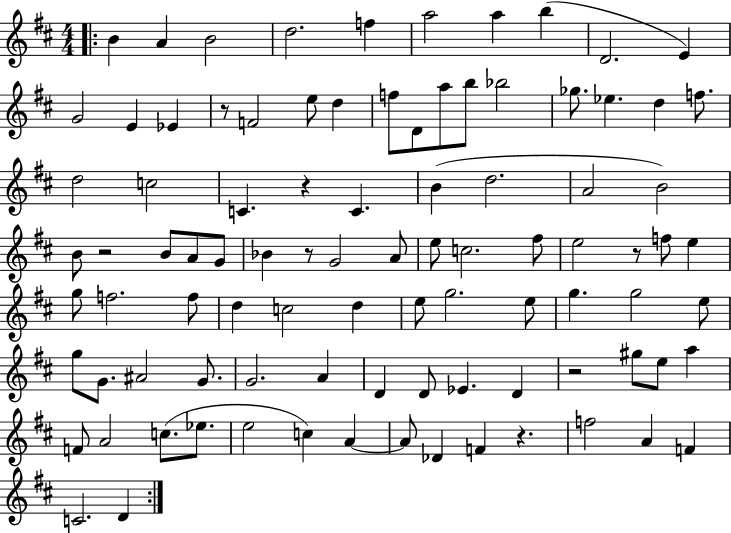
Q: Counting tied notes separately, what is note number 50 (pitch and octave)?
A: D5